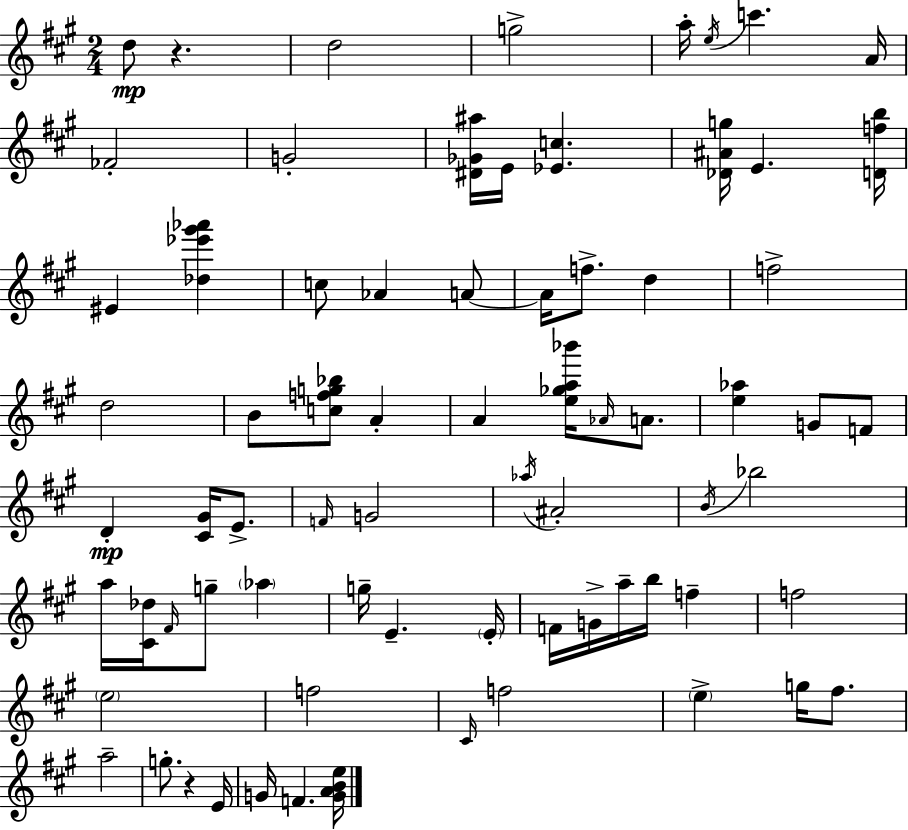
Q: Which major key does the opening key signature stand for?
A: A major